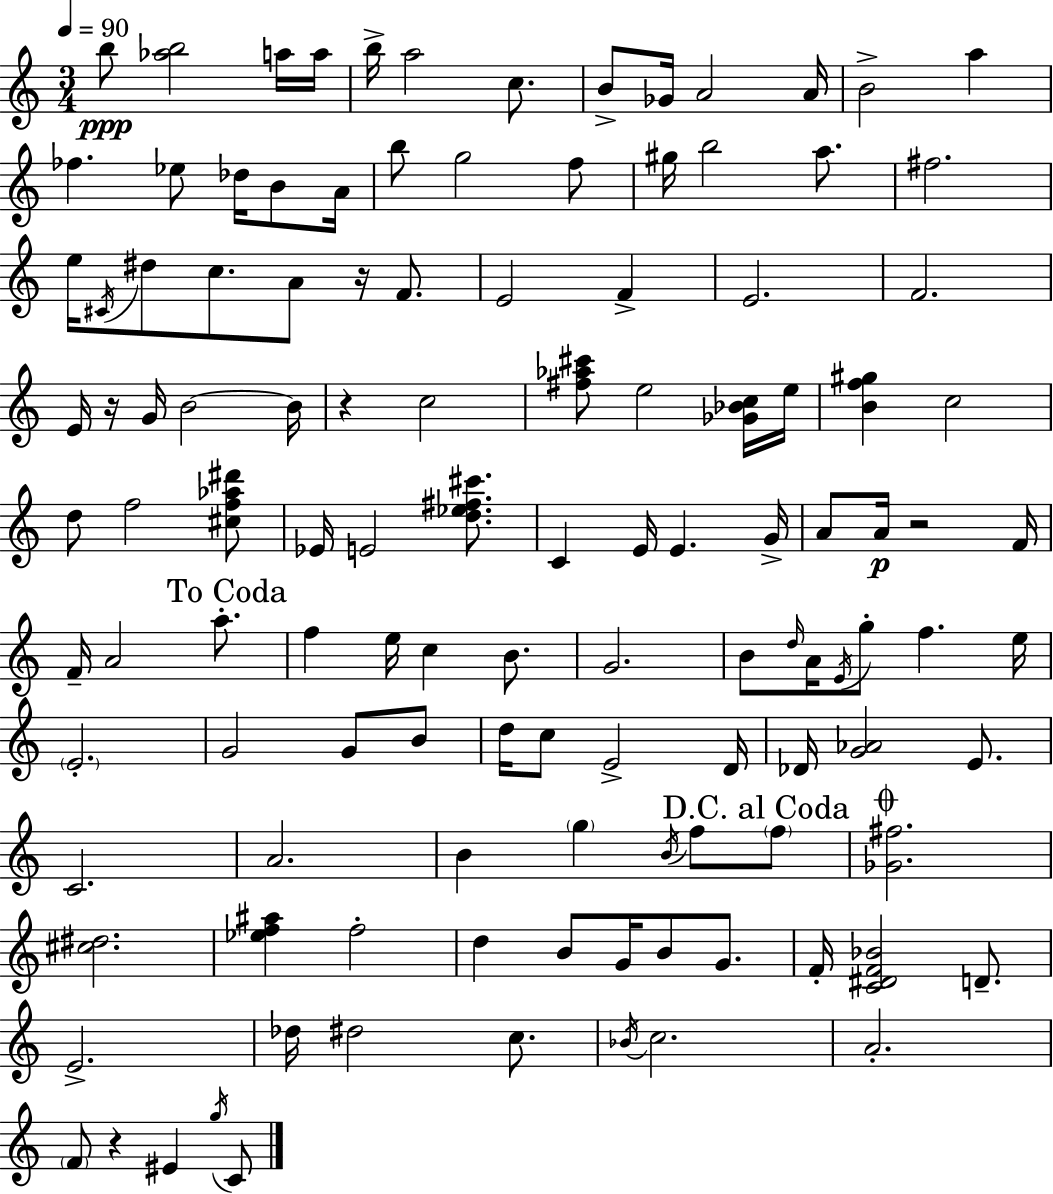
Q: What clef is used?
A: treble